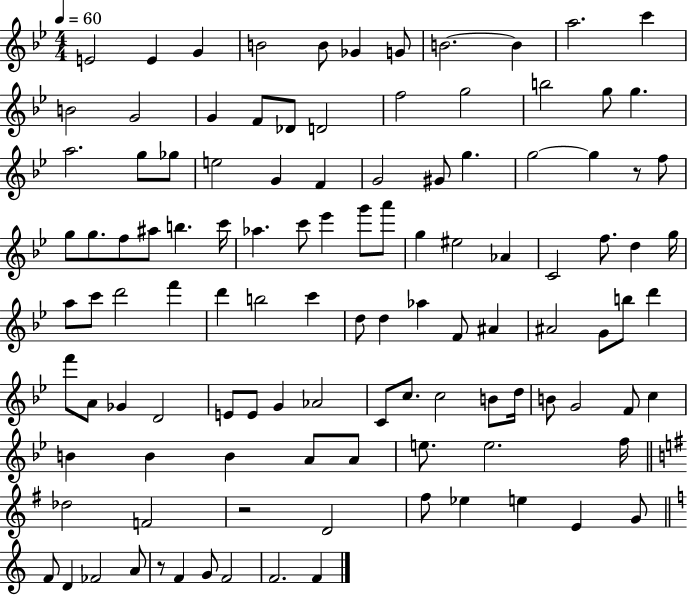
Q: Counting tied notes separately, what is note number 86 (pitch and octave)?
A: B4